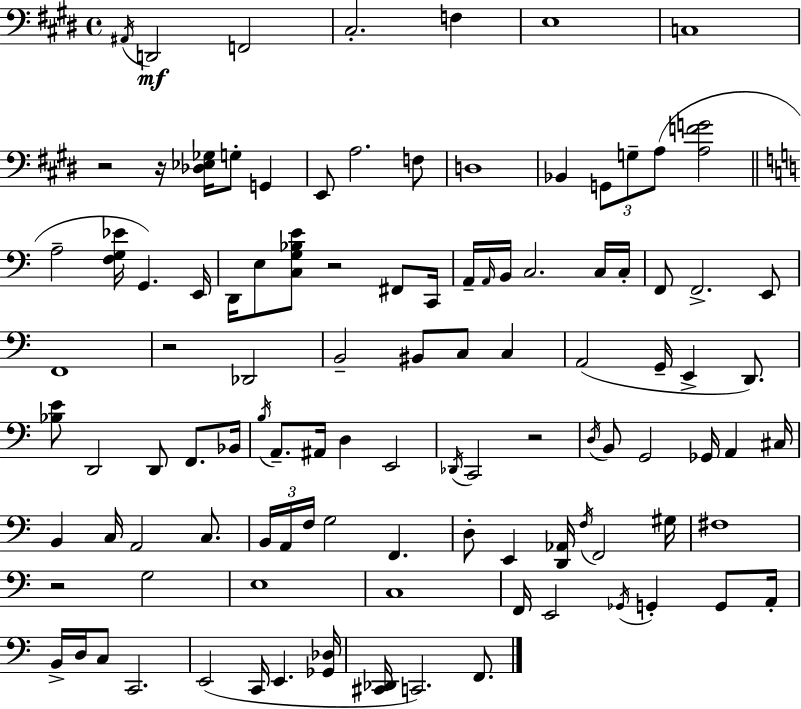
{
  \clef bass
  \time 4/4
  \defaultTimeSignature
  \key e \major
  \acciaccatura { ais,16 }\mf d,2 f,2 | cis2.-. f4 | e1 | c1 | \break r2 r16 <des ees ges>16 g8-. g,4 | e,8 a2. f8 | d1 | bes,4 \tuplet 3/2 { g,8 g8-- a8( } <a f' g'>2 | \break \bar "||" \break \key c \major a2-- <f g ees'>16 g,4.) e,16 | d,16 e8 <c g bes e'>8 r2 fis,8 c,16 | a,16-- \grace { a,16 } b,16 c2. c16 c16-. | f,8 f,2.-> e,8 | \break f,1 | r2 des,2 | b,2-- bis,8 c8 c4 | a,2( g,16-- e,4-> d,8.) | \break <bes e'>8 d,2 d,8 f,8. bes,16 | \acciaccatura { b16 } a,8.-- ais,16 d4 e,2 | \acciaccatura { des,16 } c,2 r2 | \acciaccatura { d16 } b,8 g,2 ges,16 a,4 cis16 | \break b,4 c16 a,2 c8. | \tuplet 3/2 { b,16 a,16 f16 } g2 f,4. | d8-. e,4 <d, aes,>16 \acciaccatura { f16 } f,2 gis16 | fis1 | \break r2 g2 | e1 | c1 | f,16 e,2 \acciaccatura { ges,16 } g,4-. g,8 a,16-. | \break b,16-> d16 c8 c,2. | e,2( c,16 e,4. <ges, des>16 | <cis, des,>16 c,2.) f,8. | \bar "|."
}